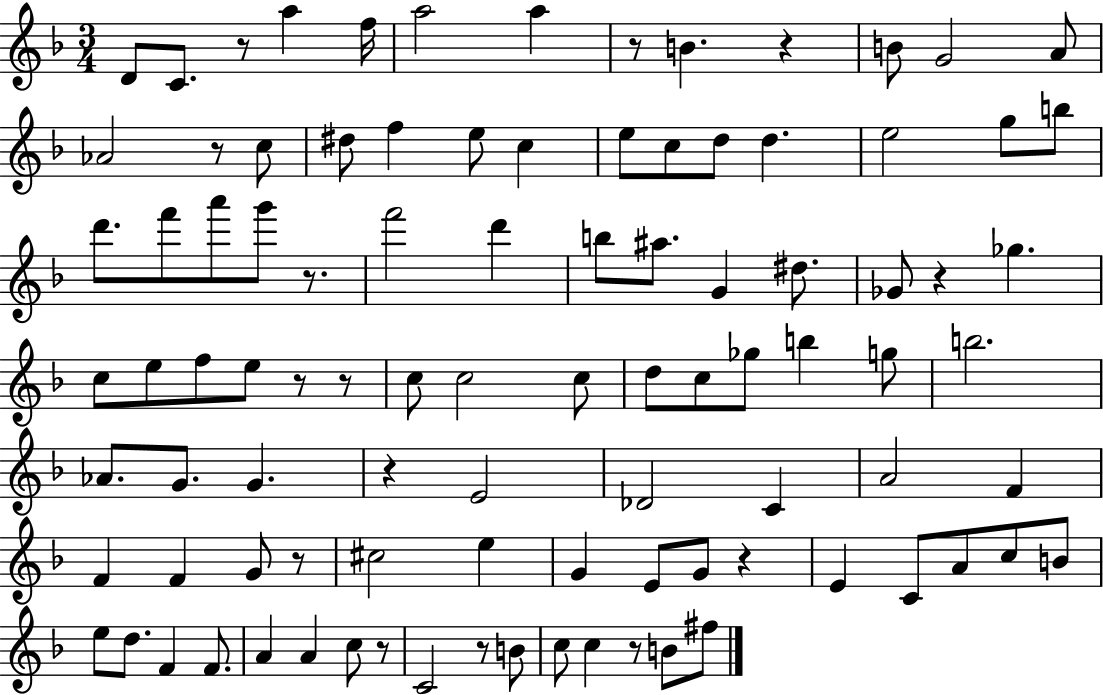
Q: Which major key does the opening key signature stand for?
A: F major